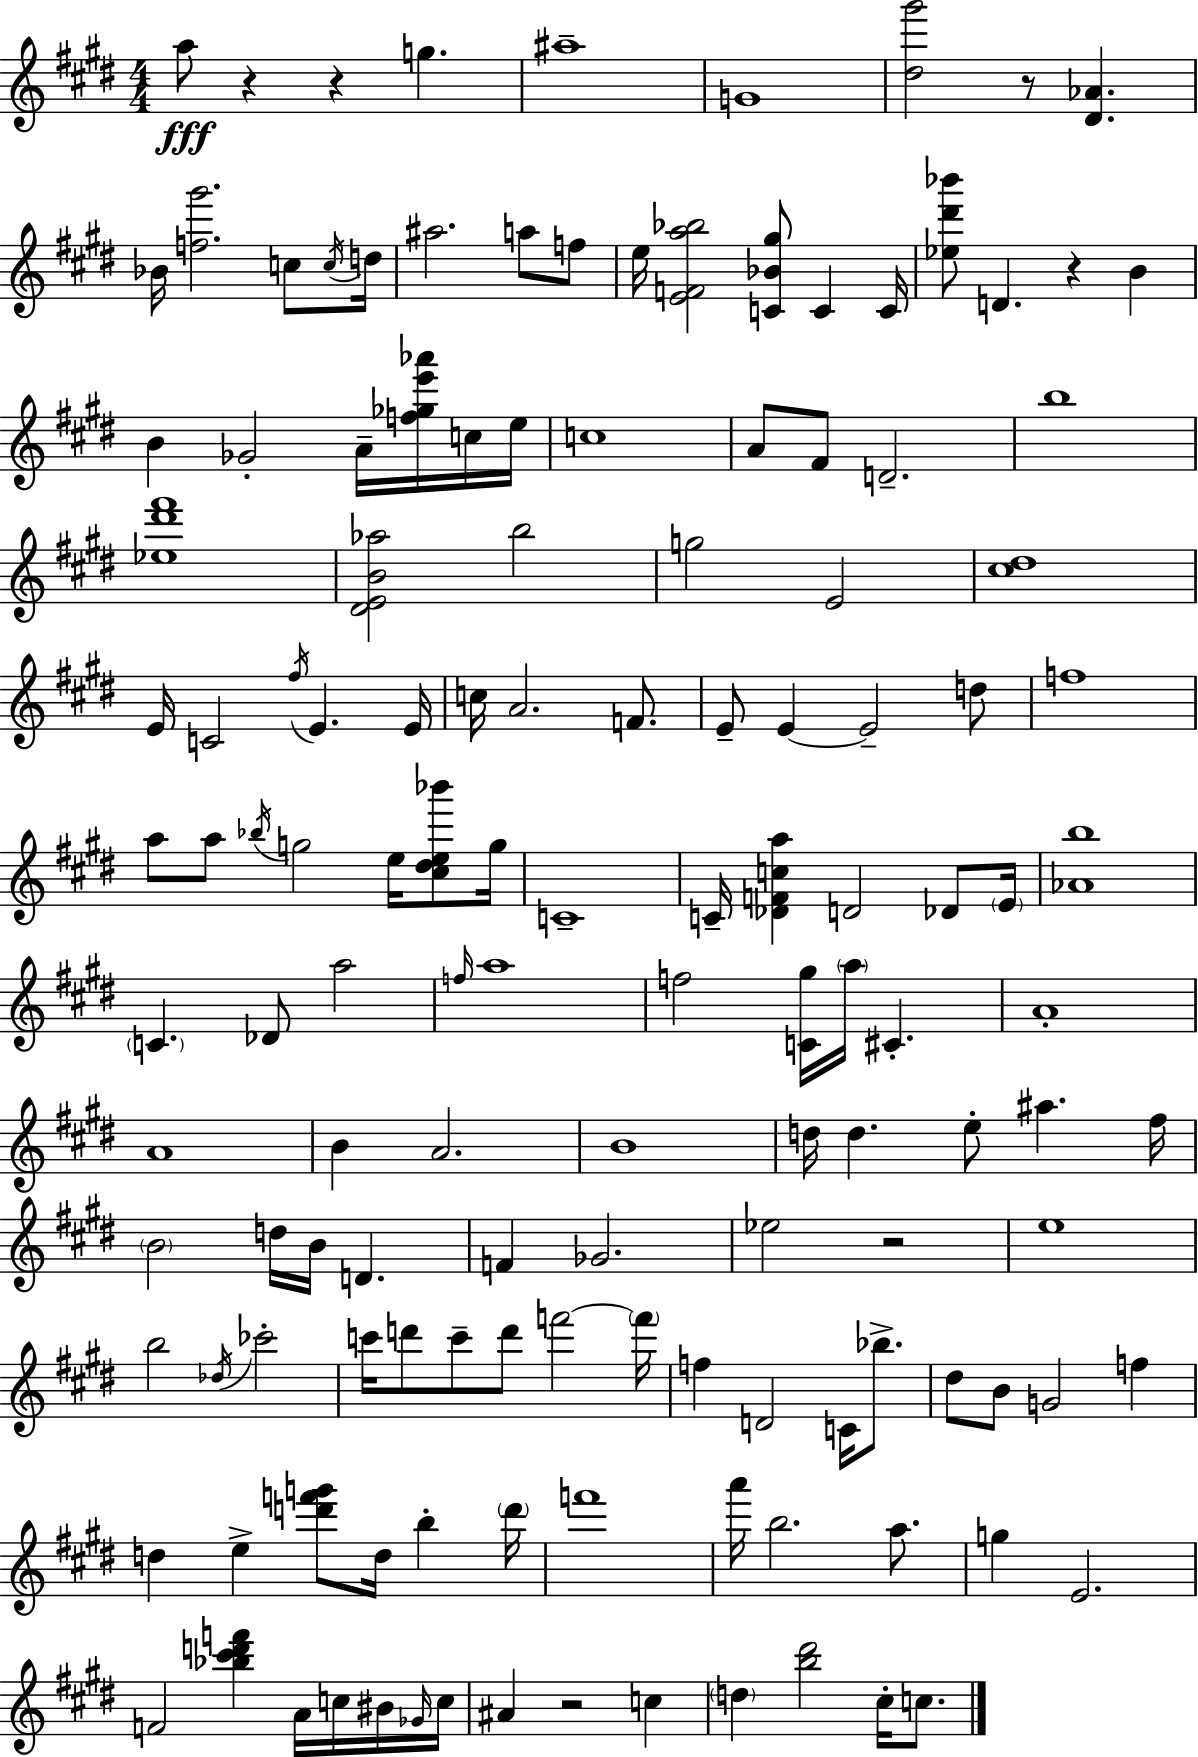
X:1
T:
M:4/4
L:1/8
K:E
!fff!a z2 z2 =g3 | !tenuto!^a8 | =G8 | [dg']4 z [D_A]3 |
_B/2 [=fg']6 =c {/=c/2} =d/2 | ^a6 =a =f | e/2 [E=Fa_b]4 [=C_Bg] =C2 =C/2 | [_ed'_b'] =D3 z2 =B2 |
B2 ._G4 !tenuto!A/2 [=f_ge'_a']/2 =c/2 e/2 | =c8 | A F !tenuto!=D6 | b8 |
[_ed'f']8 | [DEB_a]4 b4 | =g4 E4 | [cd]8 |
E/2 =C4 {/f/2} E3 E/2 | =c/2 A6 =F3/2 | !tenuto!E E2- !tenuto!E4 =d | =f8 |
a a {/_b/2} =g4 e/2 [cde_b'] =g/2 | !tenuto!=C8 | !tenuto!=C/2 [_D=F=ca]2 =D4 _D E/2 | [_Ab]8 |
=C3 _D a4 | {=f/2} a8 | =f4 [=Cg]/2 a/2 .^C3 | .A8 |
A8 | B2 A6 | B8 | =d/2 =d3 .e ^a3 f/2 |
B4 =d/2 B/2 =D3 | =F2 _G6 | _e4 z4 | e8 |
b4 {/_d/2} ._c'4 | =c'/2 =d' !tenuto!=c' =d' =f'4- =f'/2 | =f2 =D4 =C/2 !accent!_b3/2 | d B =G4 =f2 |
=d2 !accent!e2 [=d'=f'=g'] =d/2 .b2 =d'/2 | =f'8 | a'/2 b6 a3/2 | =g2 E6 |
=F4 [_bc'=d'=f']2 A/2 =c/2 ^B/2 {_G/2} =c/2 | ^A2 z4 =c2 | =d2 [b^d']4 .c/2 =c3/2 |]